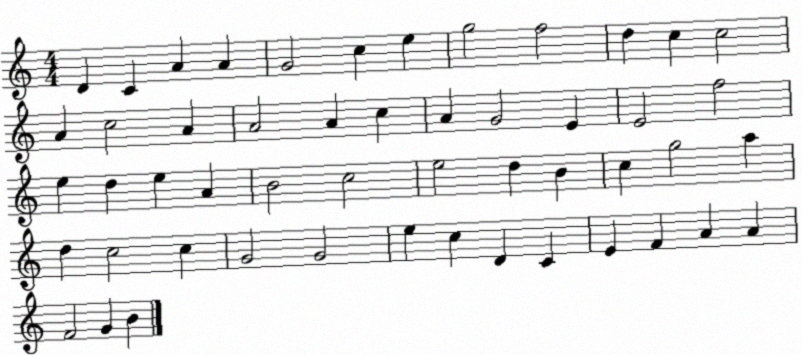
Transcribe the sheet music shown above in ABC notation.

X:1
T:
M:4/4
L:1/8
K:C
D2 C2 A2 A2 | G4 c2 e2 | g4 f4 | d2 c2 c4 |
A2 c4 A2 | A4 A2 c2 | A2 G4 E2 | E4 f4 |
e2 d2 e2 A2 | B4 c4 | e4 d2 B2 | c2 g4 a2 |
d2 c4 c2 | G4 G4 | e2 c2 D2 C2 | E2 F2 A2 A2 |
F4 G2 B2 |]